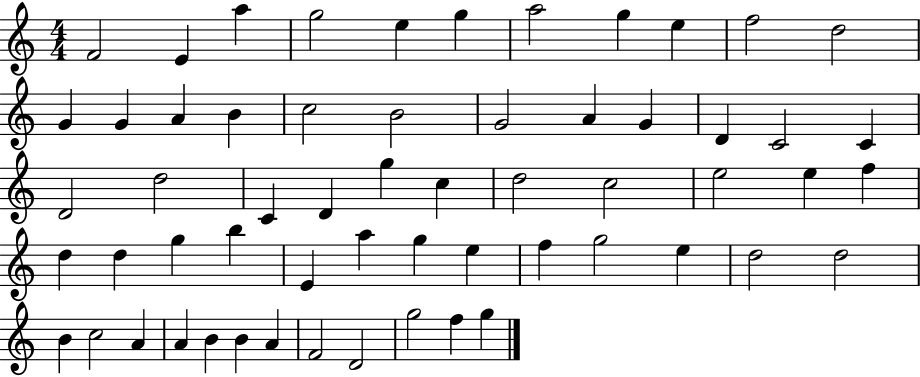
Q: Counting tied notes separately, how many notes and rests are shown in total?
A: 59